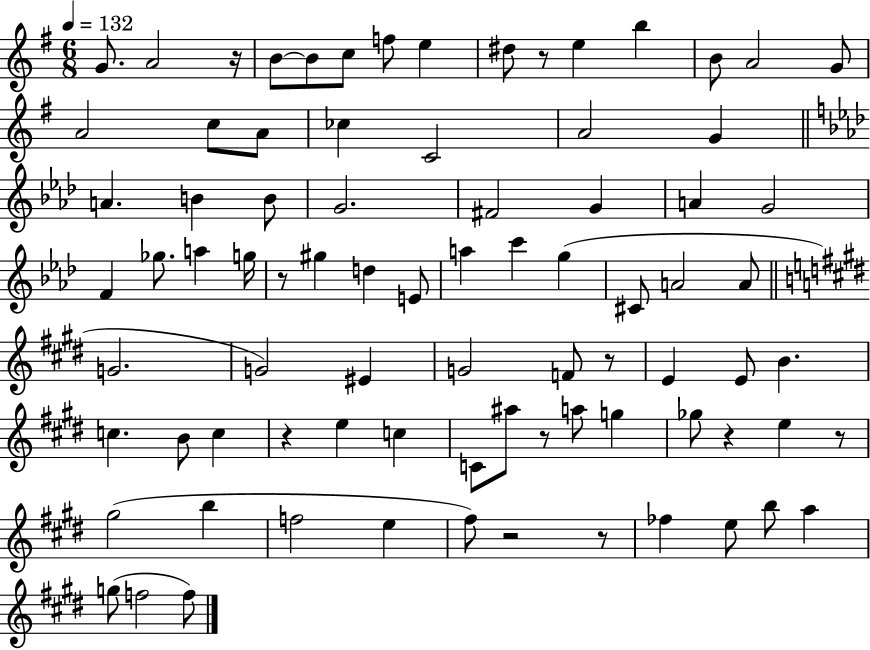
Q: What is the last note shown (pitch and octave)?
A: F5